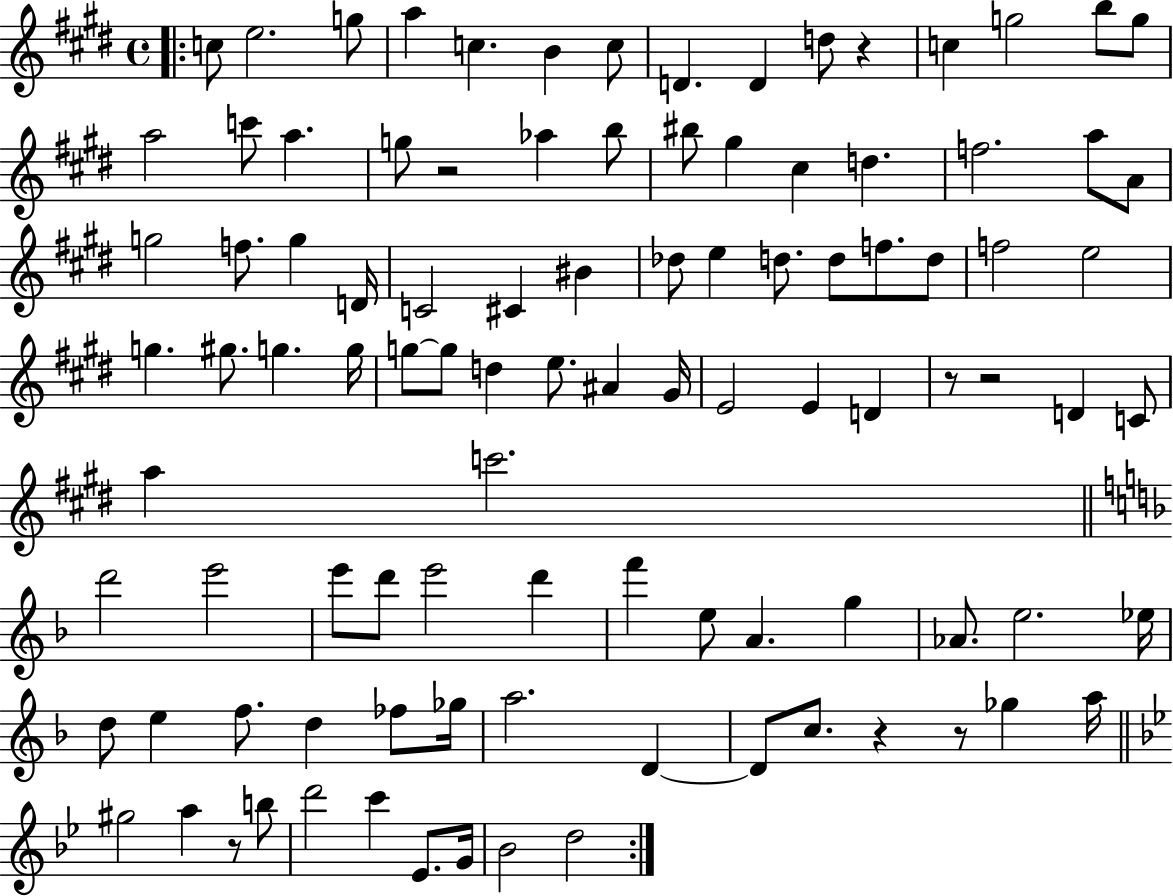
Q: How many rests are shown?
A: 7